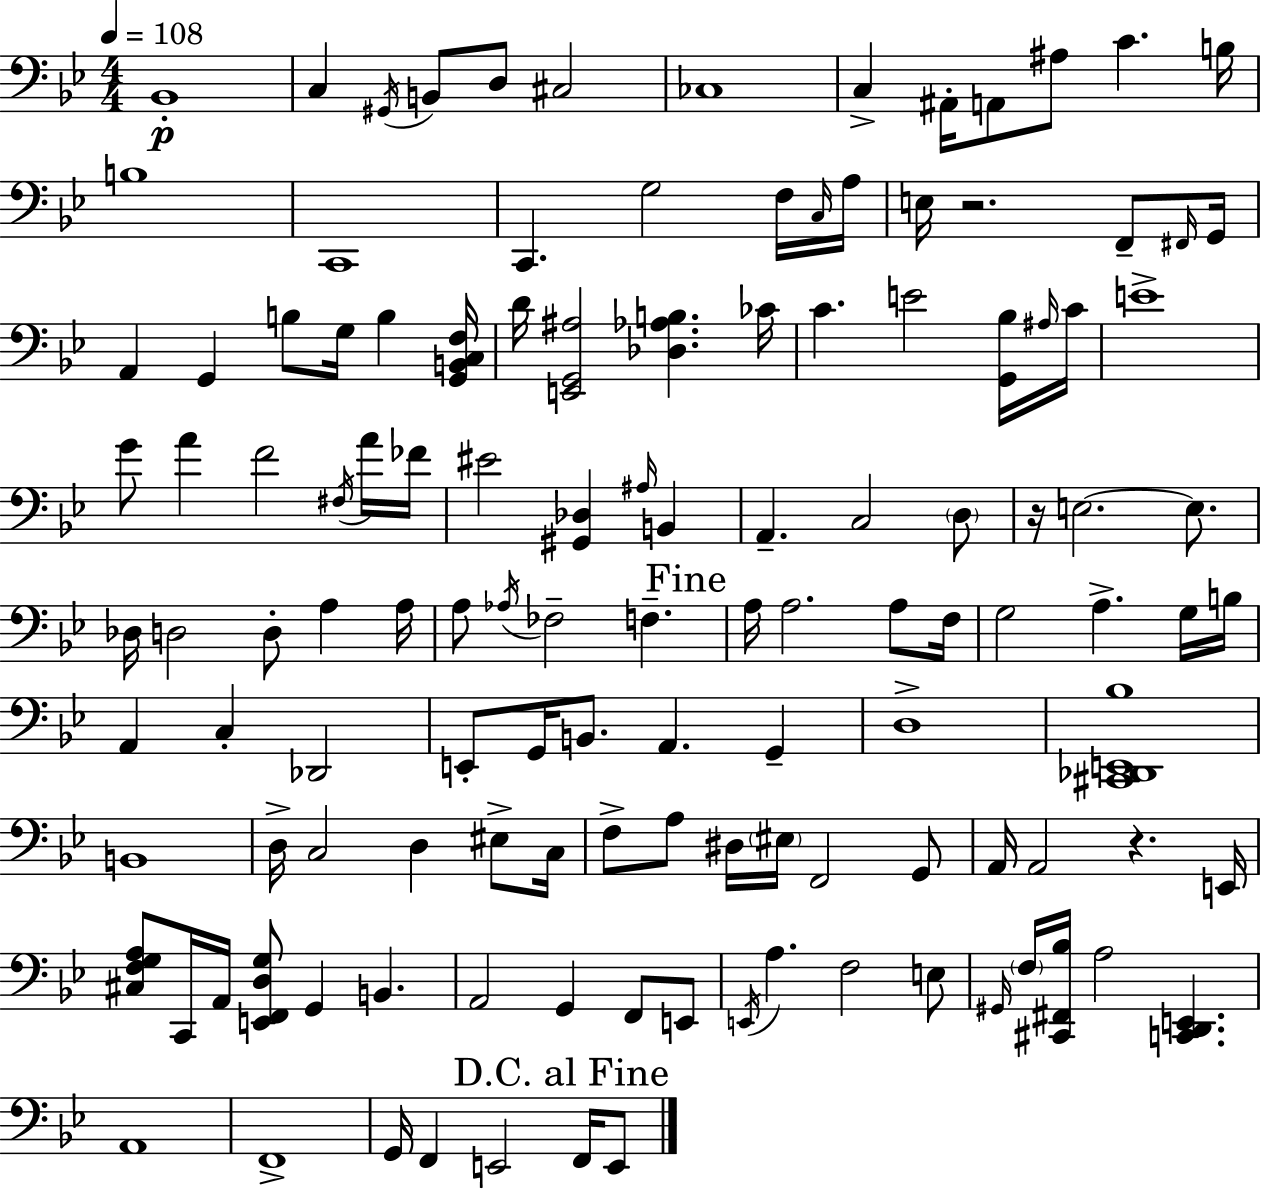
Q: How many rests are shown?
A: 3